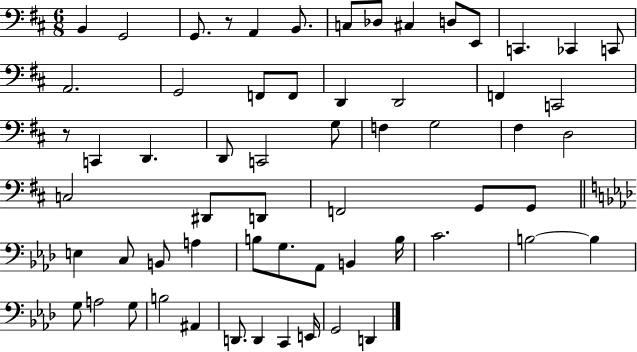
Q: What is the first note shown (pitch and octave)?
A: B2